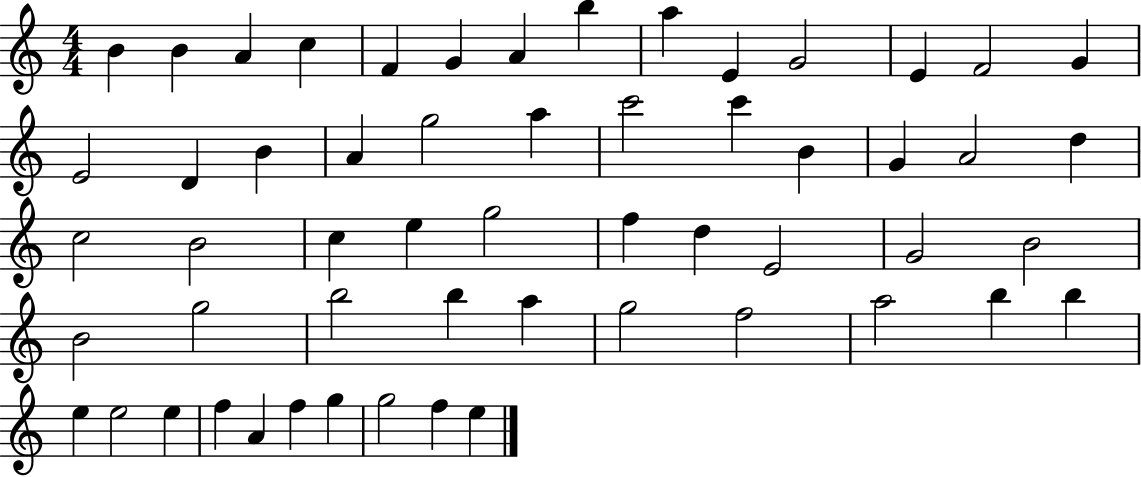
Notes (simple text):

B4/q B4/q A4/q C5/q F4/q G4/q A4/q B5/q A5/q E4/q G4/h E4/q F4/h G4/q E4/h D4/q B4/q A4/q G5/h A5/q C6/h C6/q B4/q G4/q A4/h D5/q C5/h B4/h C5/q E5/q G5/h F5/q D5/q E4/h G4/h B4/h B4/h G5/h B5/h B5/q A5/q G5/h F5/h A5/h B5/q B5/q E5/q E5/h E5/q F5/q A4/q F5/q G5/q G5/h F5/q E5/q